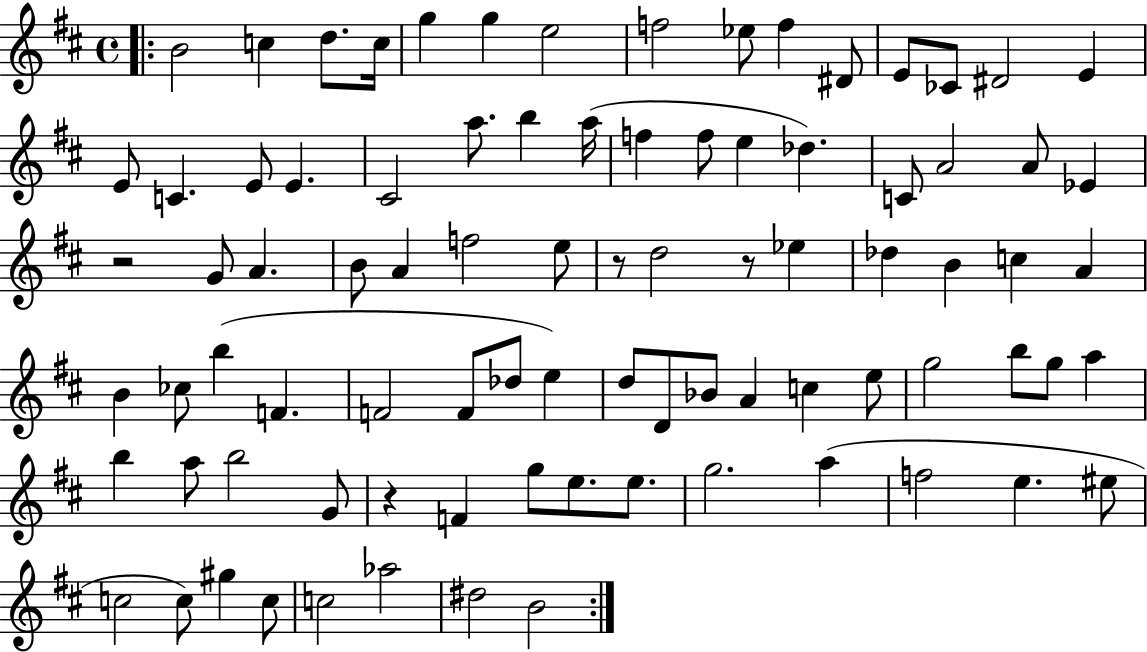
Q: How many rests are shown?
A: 4